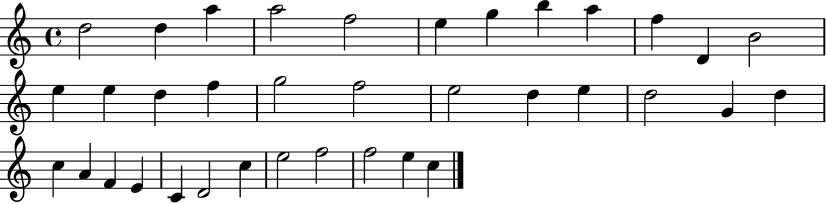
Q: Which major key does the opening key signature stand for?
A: C major